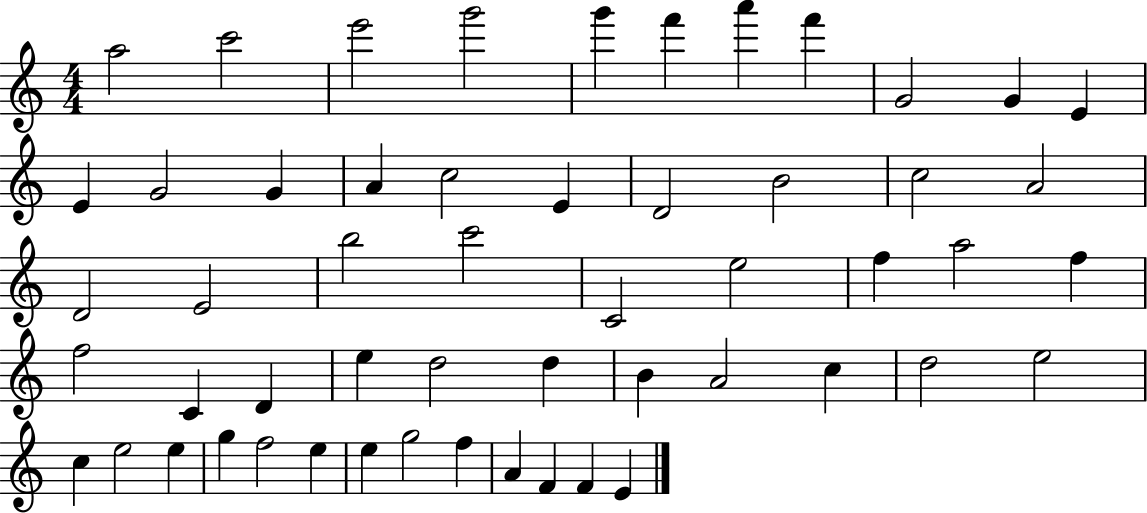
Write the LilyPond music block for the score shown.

{
  \clef treble
  \numericTimeSignature
  \time 4/4
  \key c \major
  a''2 c'''2 | e'''2 g'''2 | g'''4 f'''4 a'''4 f'''4 | g'2 g'4 e'4 | \break e'4 g'2 g'4 | a'4 c''2 e'4 | d'2 b'2 | c''2 a'2 | \break d'2 e'2 | b''2 c'''2 | c'2 e''2 | f''4 a''2 f''4 | \break f''2 c'4 d'4 | e''4 d''2 d''4 | b'4 a'2 c''4 | d''2 e''2 | \break c''4 e''2 e''4 | g''4 f''2 e''4 | e''4 g''2 f''4 | a'4 f'4 f'4 e'4 | \break \bar "|."
}